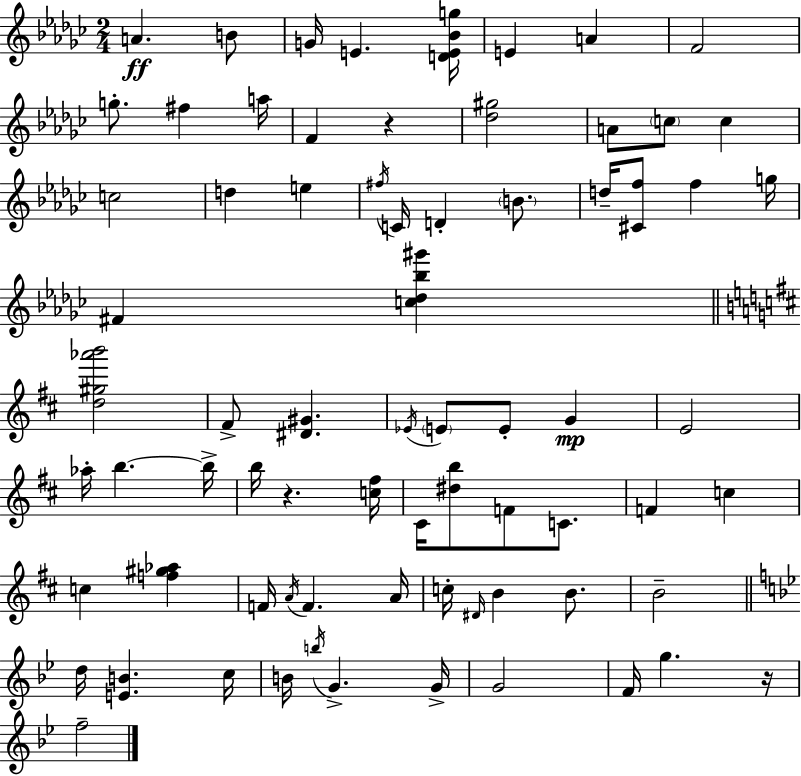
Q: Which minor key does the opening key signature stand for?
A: Eb minor